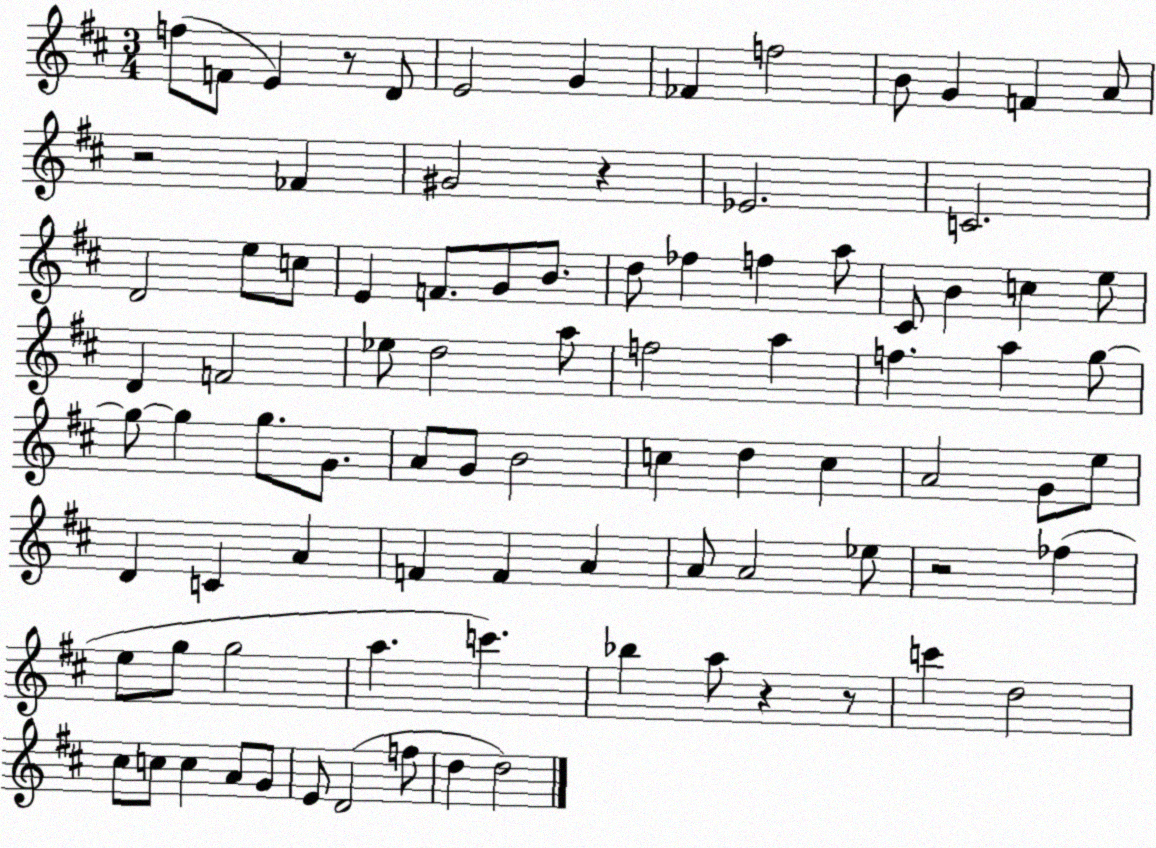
X:1
T:
M:3/4
L:1/8
K:D
(=f =F E2) z D | E4 G2 | _F2 =f4 | B G2 =F2 A |
z4 _F2 | ^G4 z2 | _E6 | =C6 |
D4 e =c | E2 =F3/2 G B3/2 | d _f2 =f2 a | C B2 =c2 e |
D2 =F4 | _e d4 a | =f4 a2 | =f3 a2 g- |
g- g2 g3/2 G3/2 | A G B4 | =c2 d2 =c2 | A4 G e |
D2 =C2 A2 | =F2 =F2 A2 | A A4 _e | z4 (_f2 |
e g g4 | a3 =c'3) | _b2 a z2 z | =c'2 d4 |
c =c =c2 A G | E (D4 =f | d2 d4) |]